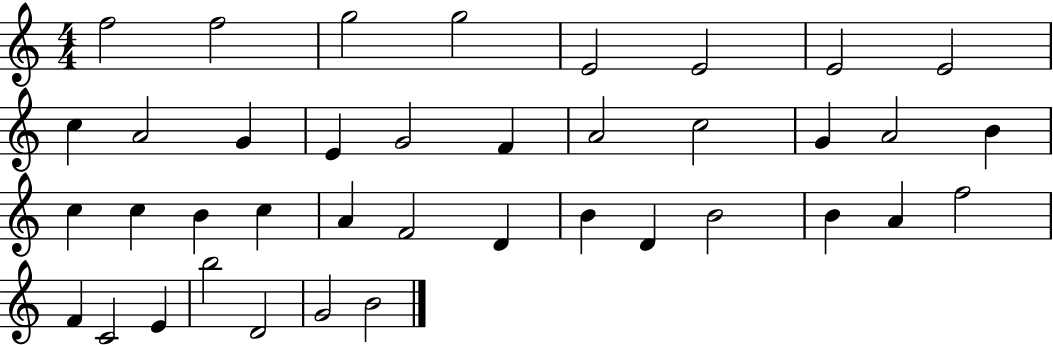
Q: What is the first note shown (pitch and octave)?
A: F5